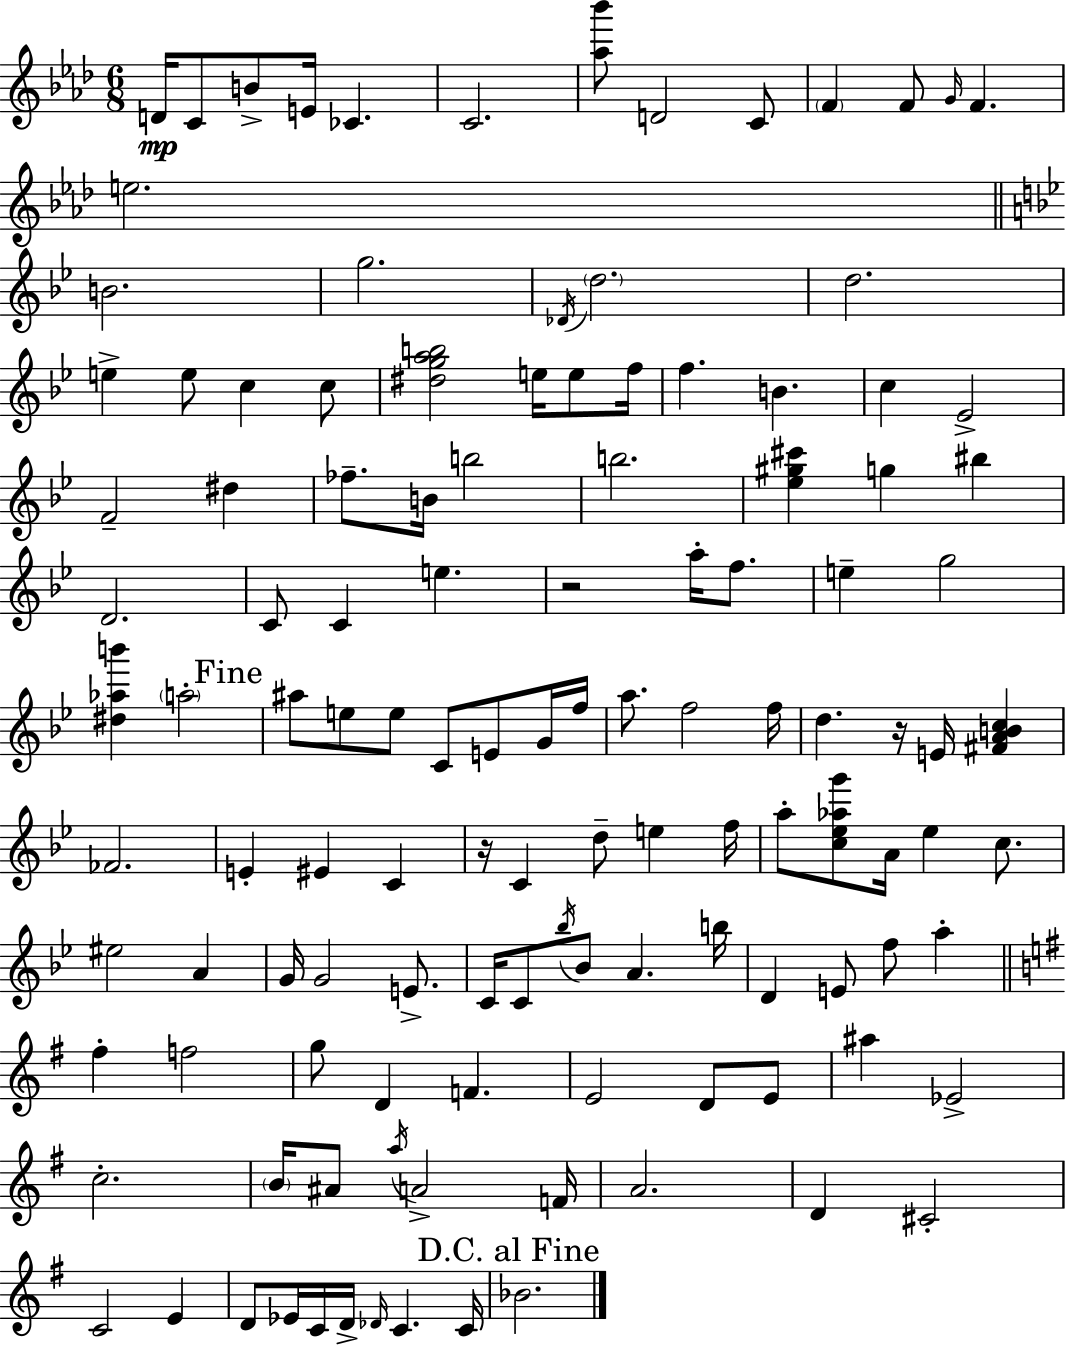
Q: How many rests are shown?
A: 3